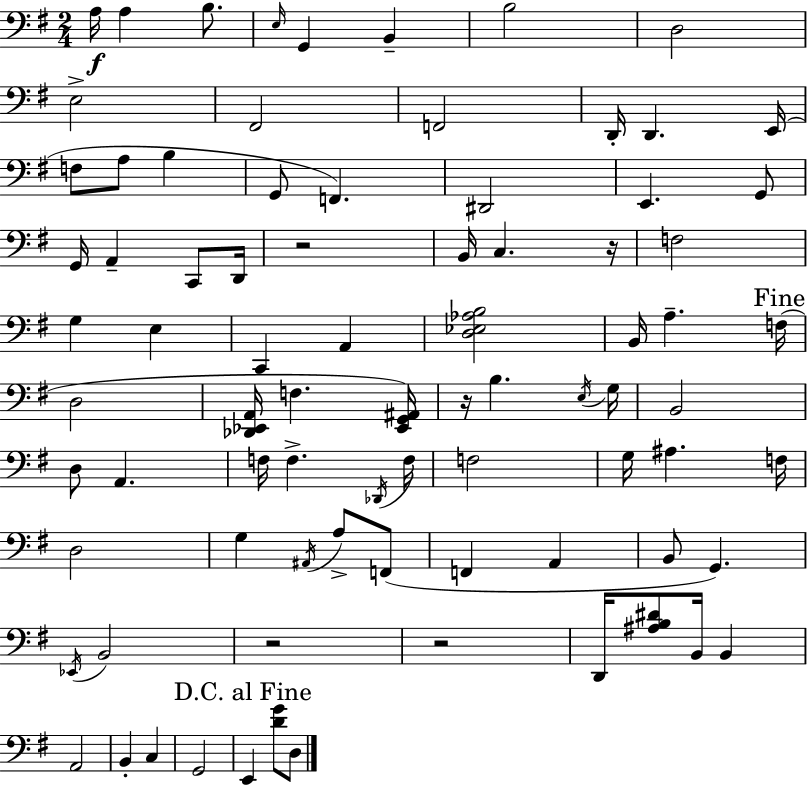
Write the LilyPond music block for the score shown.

{
  \clef bass
  \numericTimeSignature
  \time 2/4
  \key e \minor
  a16\f a4 b8. | \grace { e16 } g,4 b,4-- | b2 | d2 | \break e2-> | fis,2 | f,2 | d,16-. d,4. e,16( | \break f8 a8 b4 | g,8 f,4.) | dis,2 | e,4. g,8 | \break g,16 a,4-- c,8 d,16 | r2 | b,16 c4. r16 | f2 | \break g4 e4 | c,4 a,4 | <d ees aes b>2 | b,16 a4.-- f16( | \break \once \override Score.RehearsalMark.break-visibility = #begin-of-line-invisible \once \override Score.RehearsalMark.self-alignment-X = #RIGHT \mark "Fine" d2 | <des, ees, a,>16 f4. <ees, g, ais,>16) | r16 b4. \acciaccatura { e16 } g16 | b,2 | \break d8 a,4. | f16 f4.-> \acciaccatura { des,16 } f16 | f2 | g16 ais4. f16 | \break d2 | g4 \acciaccatura { ais,16 } a8-> f,8( | f,4 a,4 | b,8 g,4.) | \break \acciaccatura { ees,16 } b,2 | r2 | r2 | d,16 <ais b dis'>8 b,16 b,4 | \break a,2 | b,4-. c4 | g,2 | e,4 <d' g'>8 d8 | \break \once \override Score.RehearsalMark.break-visibility = #begin-of-line-invisible \once \override Score.RehearsalMark.self-alignment-X = #RIGHT \mark "D.C. al Fine" \bar "|."
}